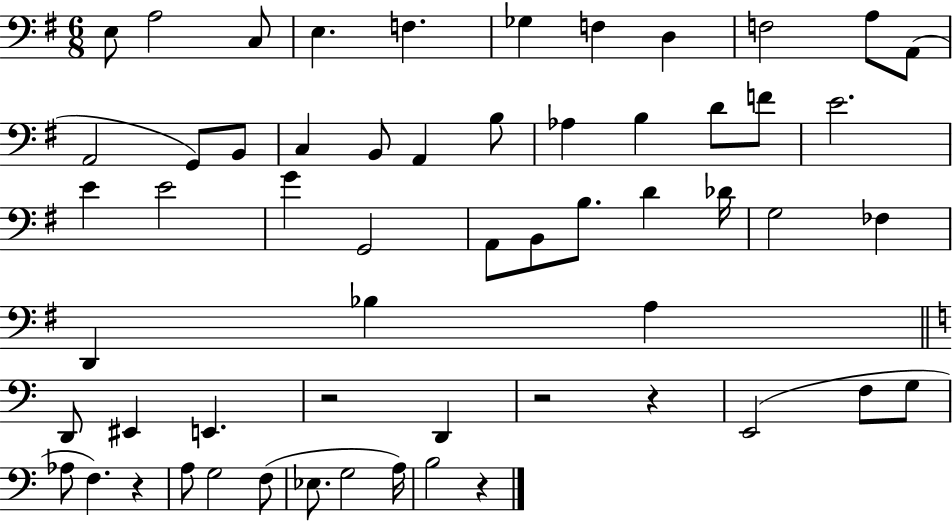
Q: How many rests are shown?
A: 5